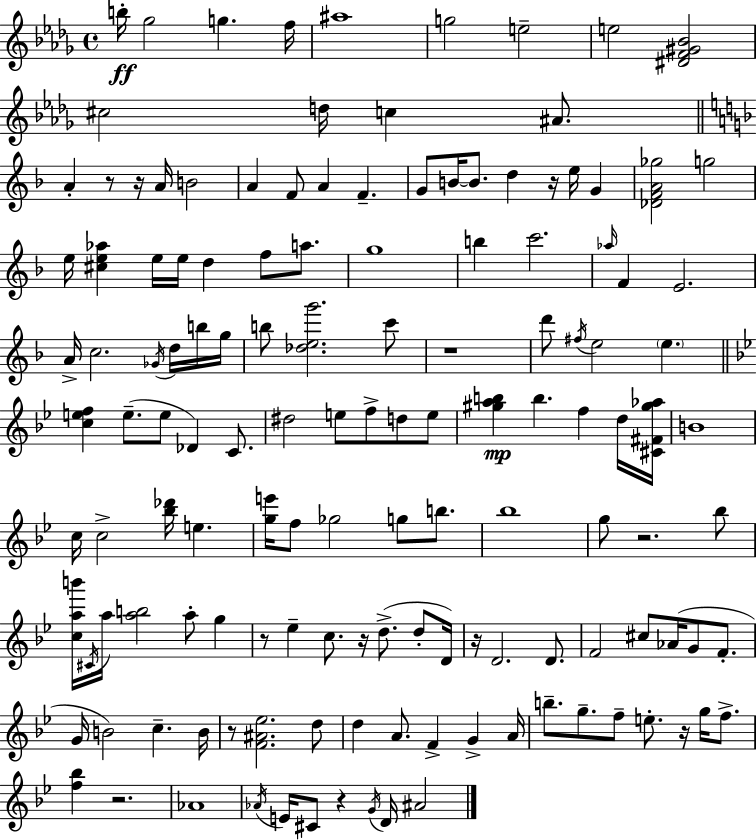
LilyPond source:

{
  \clef treble
  \time 4/4
  \defaultTimeSignature
  \key bes \minor
  b''16-.\ff ges''2 g''4. f''16 | ais''1 | g''2 e''2-- | e''2 <dis' f' gis' bes'>2 | \break cis''2 d''16 c''4 ais'8. | \bar "||" \break \key d \minor a'4-. r8 r16 a'16 b'2 | a'4 f'8 a'4 f'4.-- | g'8 b'16~ b'8. d''4 r16 e''16 g'4 | <des' f' a' ges''>2 g''2 | \break e''16 <cis'' e'' aes''>4 e''16 e''16 d''4 f''8 a''8. | g''1 | b''4 c'''2. | \grace { aes''16 } f'4 e'2. | \break a'16-> c''2. \acciaccatura { ges'16 } d''16 b''16 g''16 | b''8 <des'' e'' g'''>2. c'''8 | r1 | d'''8 \acciaccatura { fis''16 } e''2 \parenthesize e''4. | \break \bar "||" \break \key g \minor <c'' e'' f''>4 e''8.--( e''8 des'4) c'8. | dis''2 e''8 f''8-> d''8 e''8 | <gis'' a'' b''>4\mp b''4. f''4 d''16 <cis' fis' gis'' aes''>16 | b'1 | \break c''16 c''2-> <bes'' des'''>16 e''4. | <g'' e'''>16 f''8 ges''2 g''8 b''8. | bes''1 | g''8 r2. bes''8 | \break <c'' a'' b'''>16 \acciaccatura { cis'16 } a''16 <a'' b''>2 a''8-. g''4 | r8 ees''4-- c''8. r16 d''8.->( d''8-. d'16) | r16 d'2. d'8. | f'2 cis''8 aes'16( g'8 f'8.-. | \break g'16 b'2) c''4.-- b'16 | r8 <f' ais' ees''>2. d''8 | d''4 a'8. f'4-> g'4-> a'16 | b''8.-- g''8.-- f''8-- e''8.-. r16 g''16 f''8.-> | \break <f'' bes''>4 r2. | aes'1 | \acciaccatura { aes'16 } e'16 cis'8 r4 \acciaccatura { g'16 } d'16 ais'2 | \bar "|."
}